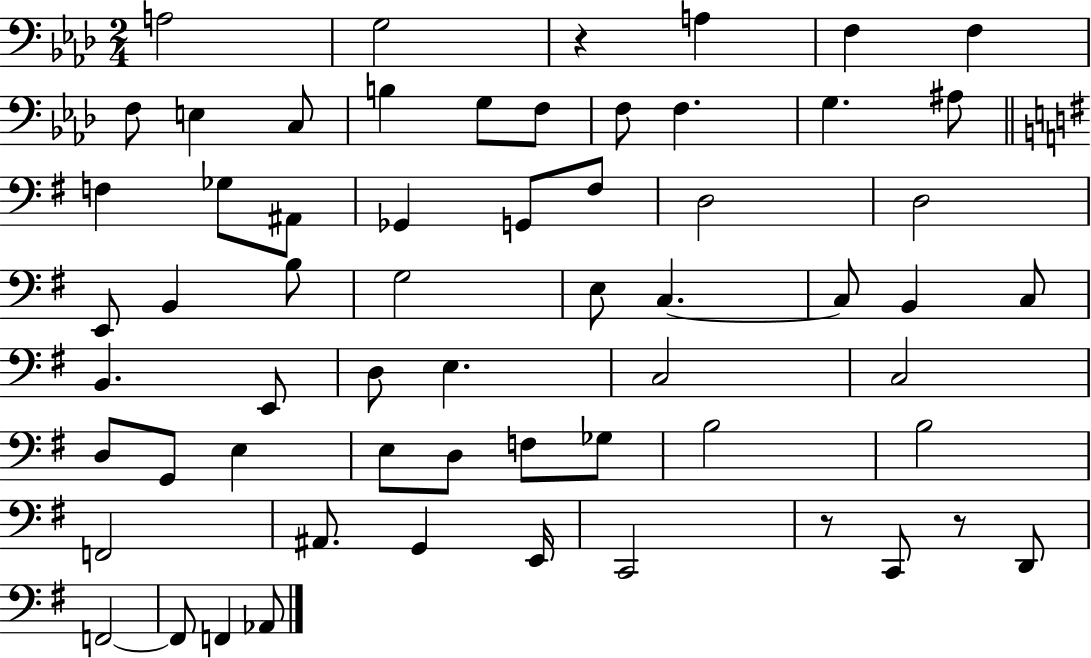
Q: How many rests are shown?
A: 3